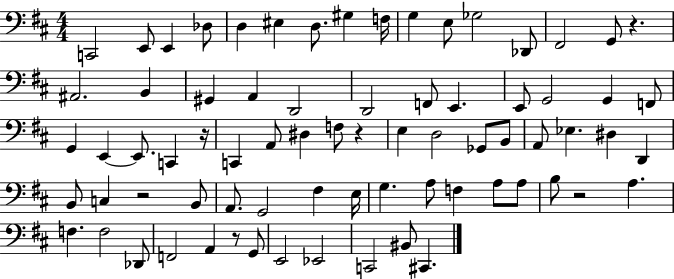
{
  \clef bass
  \numericTimeSignature
  \time 4/4
  \key d \major
  c,2 e,8 e,4 des8 | d4 eis4 d8. gis4 f16 | g4 e8 ges2 des,8 | fis,2 g,8 r4. | \break ais,2. b,4 | gis,4 a,4 d,2 | d,2 f,8 e,4. | e,8 g,2 g,4 f,8 | \break g,4 e,4~ e,8. c,4 r16 | c,4 a,8 dis4 f8 r4 | e4 d2 ges,8 b,8 | a,8 ees4. dis4 d,4 | \break b,8 c4 r2 b,8 | a,8. g,2 fis4 e16 | g4. a8 f4 a8 a8 | b8 r2 a4. | \break f4. f2 des,8 | f,2 a,4 r8 g,8 | e,2 ees,2 | c,2 bis,8 cis,4. | \break \bar "|."
}